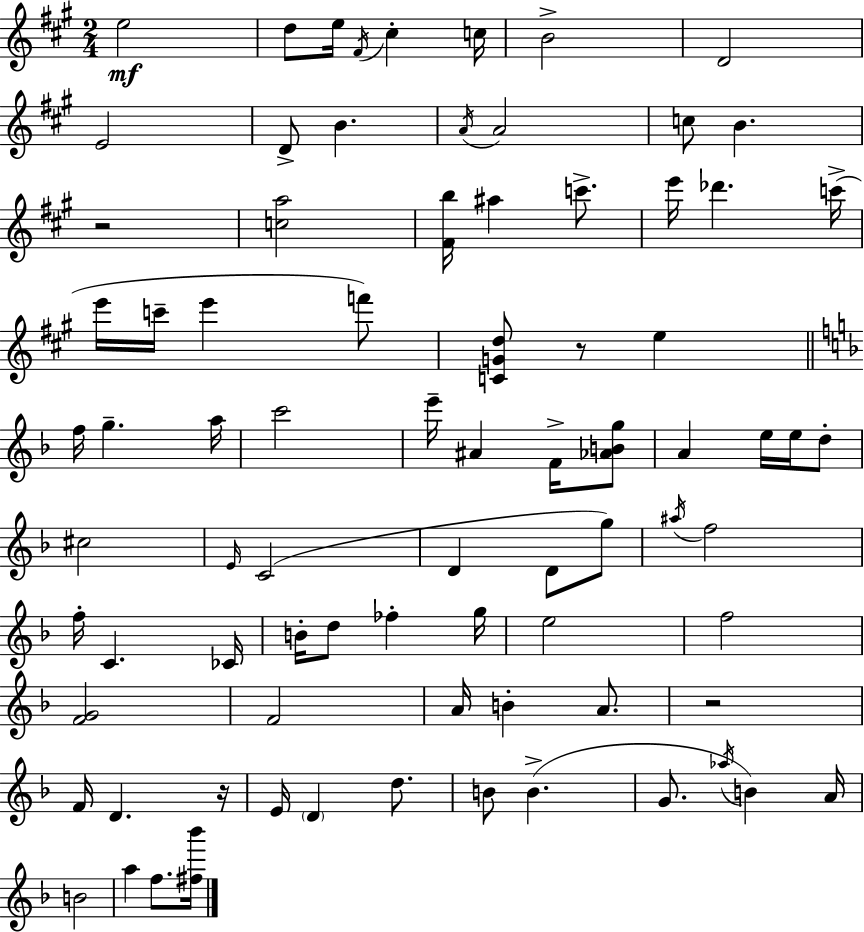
E5/h D5/e E5/s {F#4/s} C#5/q C5/s B4/h D4/h E4/h D4/e B4/q. {A4/s} A4/h C5/e B4/q. R/h [C5,A5]/h [F#4,B5]/s A#5/q C6/e. E6/s Db6/q. C6/s E6/s C6/s E6/q F6/e [C4,G4,D5]/e R/e E5/q F5/s G5/q. A5/s C6/h E6/s A#4/q F4/s [Ab4,B4,G5]/e A4/q E5/s E5/s D5/e C#5/h {E4/s} C4/h D4/q D4/e G5/e {A#5/s} F5/h F5/s C4/q. Cb4/s B4/s D5/e Fb5/q G5/s E5/h F5/h [F4,G4]/h F4/h A4/s B4/q A4/e. R/h F4/s D4/q. R/s E4/s D4/q D5/e. B4/e B4/q. G4/e. {Ab5/s} B4/q A4/s B4/h A5/q F5/e. [F#5,Bb6]/s